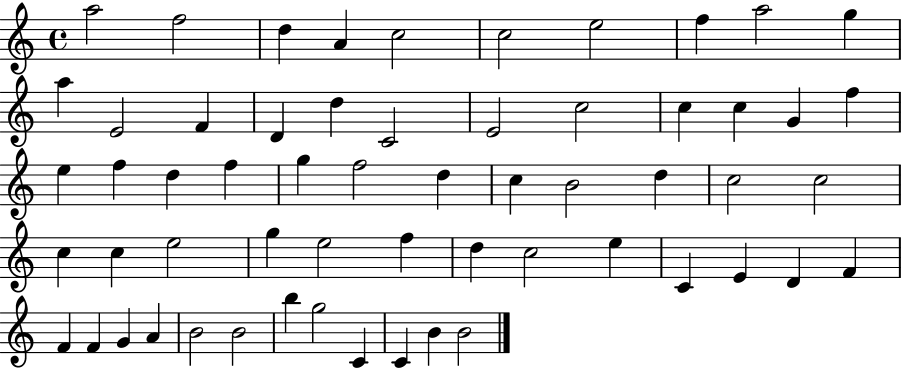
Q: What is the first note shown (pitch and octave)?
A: A5